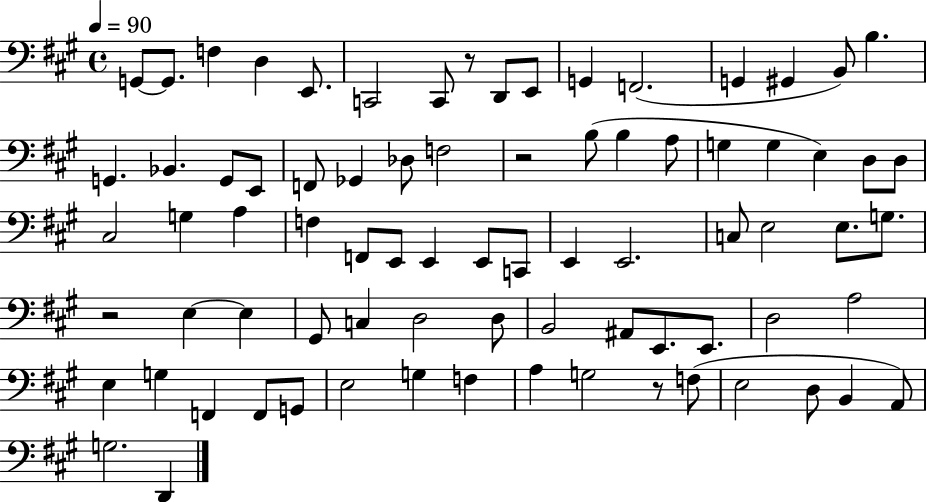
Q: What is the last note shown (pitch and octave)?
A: D2